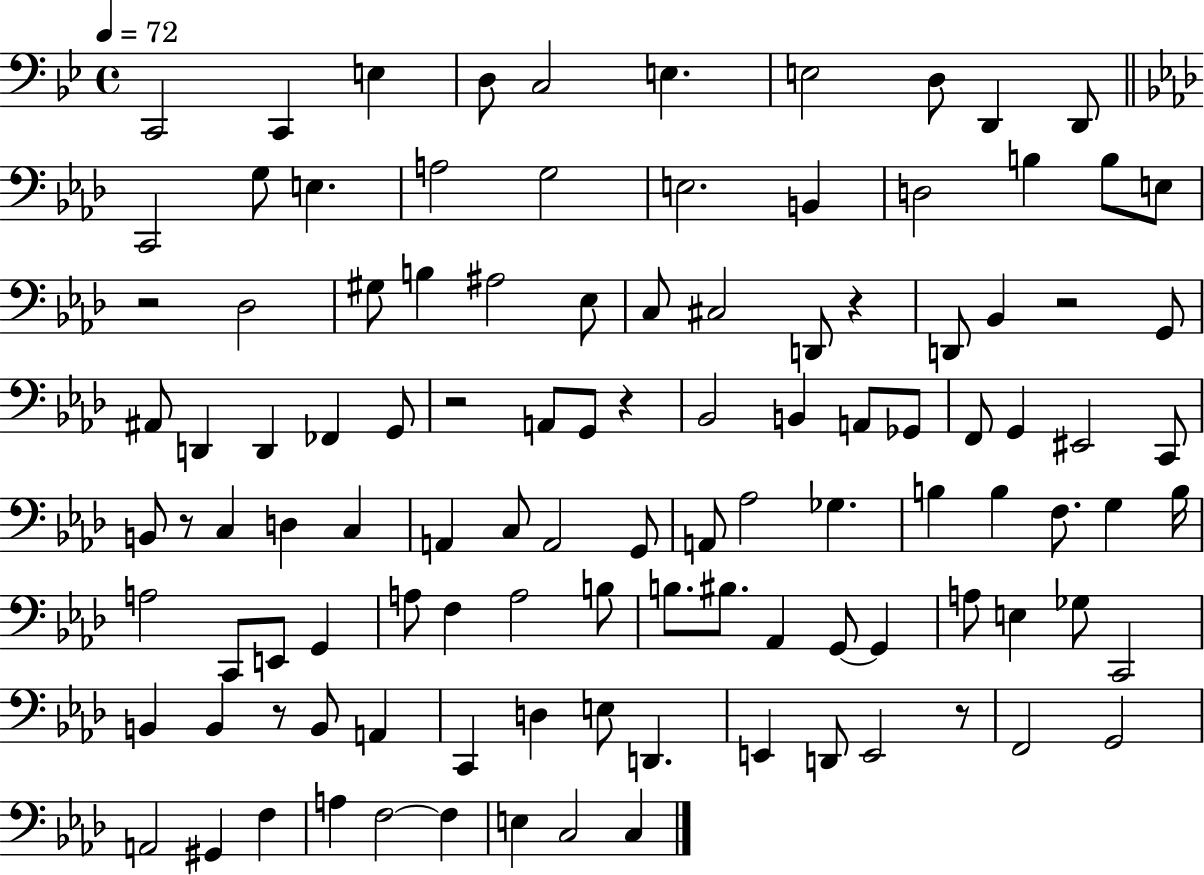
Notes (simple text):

C2/h C2/q E3/q D3/e C3/h E3/q. E3/h D3/e D2/q D2/e C2/h G3/e E3/q. A3/h G3/h E3/h. B2/q D3/h B3/q B3/e E3/e R/h Db3/h G#3/e B3/q A#3/h Eb3/e C3/e C#3/h D2/e R/q D2/e Bb2/q R/h G2/e A#2/e D2/q D2/q Fb2/q G2/e R/h A2/e G2/e R/q Bb2/h B2/q A2/e Gb2/e F2/e G2/q E#2/h C2/e B2/e R/e C3/q D3/q C3/q A2/q C3/e A2/h G2/e A2/e Ab3/h Gb3/q. B3/q B3/q F3/e. G3/q B3/s A3/h C2/e E2/e G2/q A3/e F3/q A3/h B3/e B3/e. B#3/e. Ab2/q G2/e G2/q A3/e E3/q Gb3/e C2/h B2/q B2/q R/e B2/e A2/q C2/q D3/q E3/e D2/q. E2/q D2/e E2/h R/e F2/h G2/h A2/h G#2/q F3/q A3/q F3/h F3/q E3/q C3/h C3/q